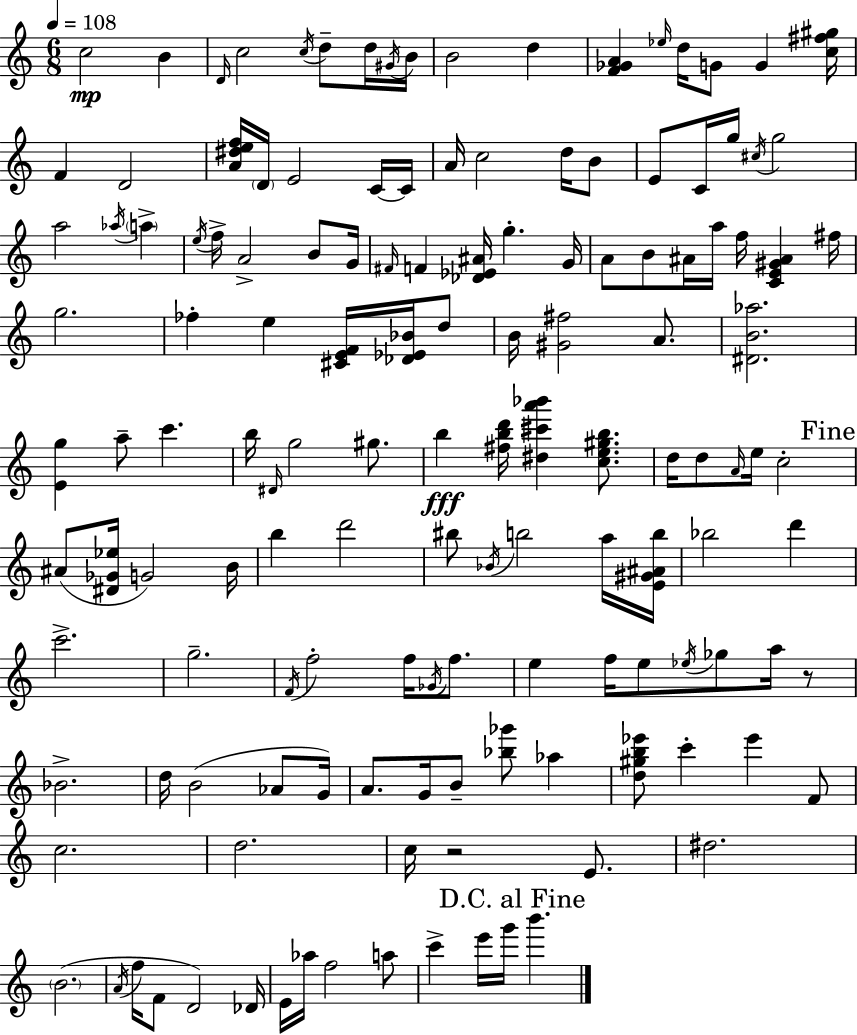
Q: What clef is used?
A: treble